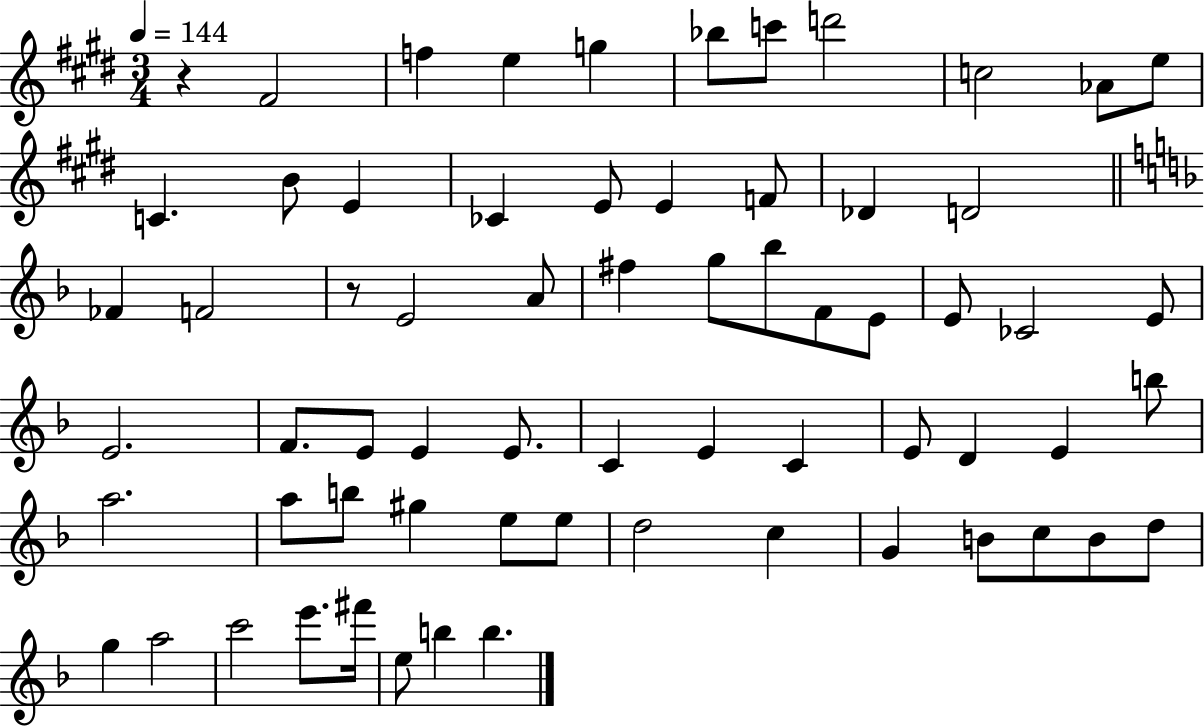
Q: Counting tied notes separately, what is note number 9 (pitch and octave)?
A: Ab4